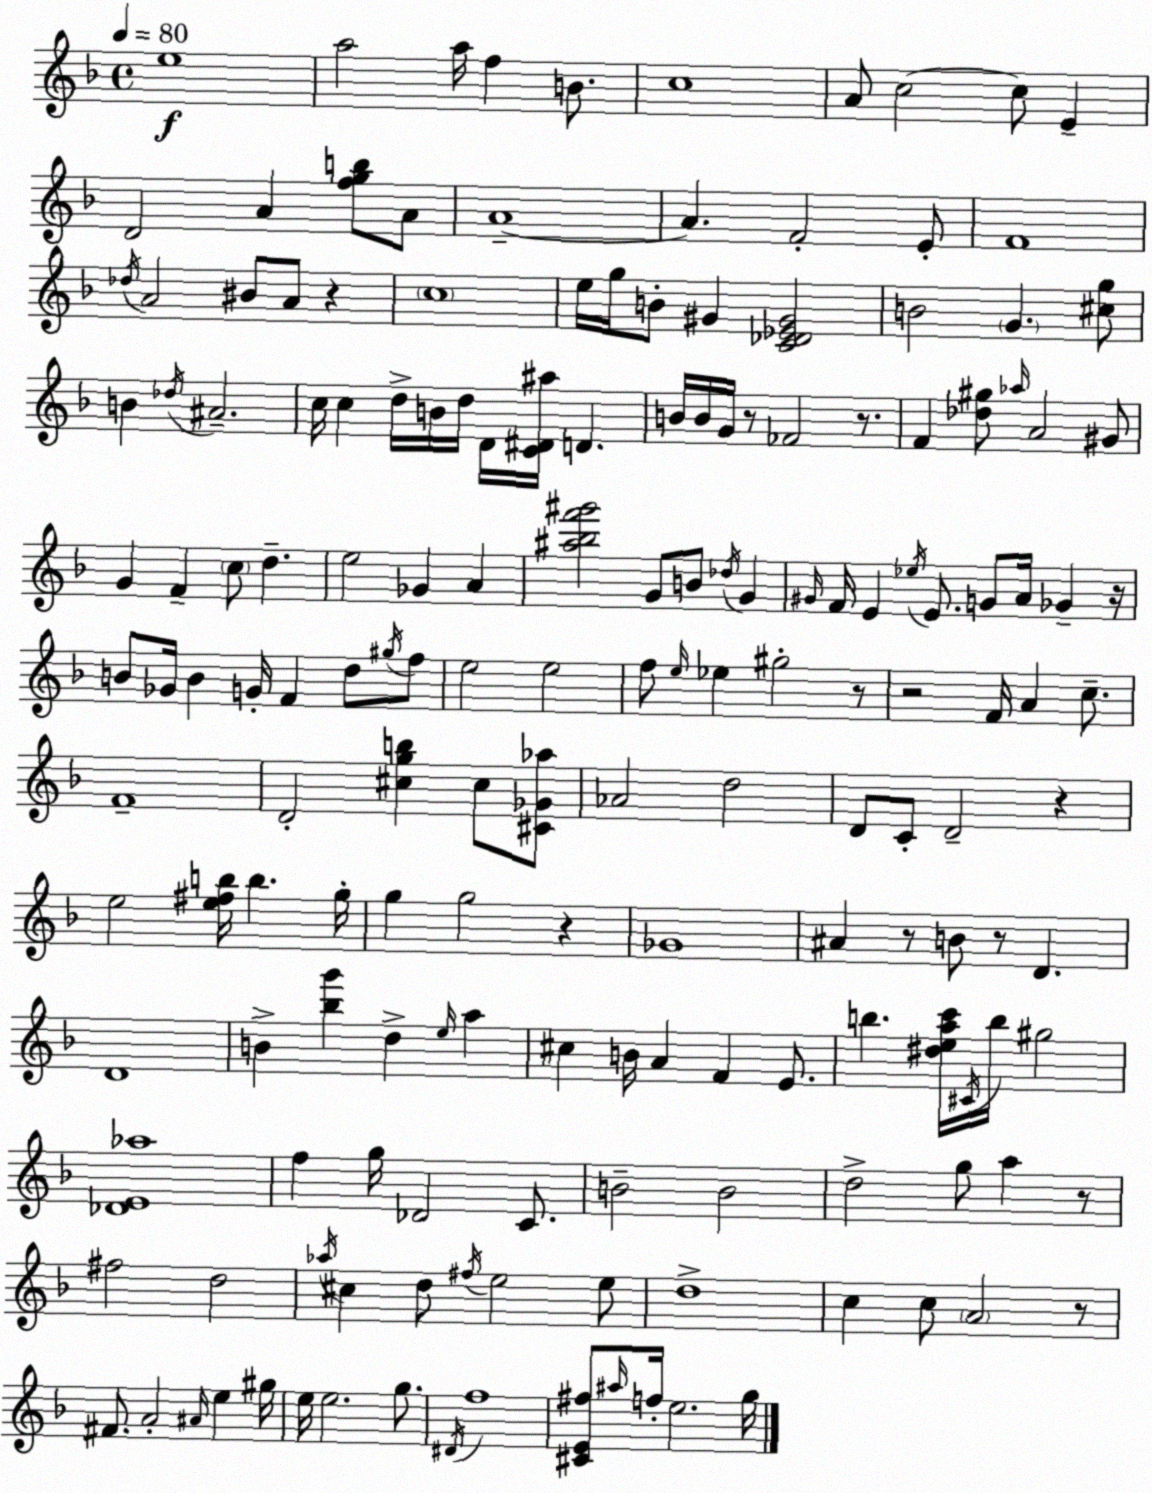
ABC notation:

X:1
T:
M:C
L:1/8
Q:1/4=80
K:Dm
!f!e8 | a4 a/2 f2 =B3/2 | c8 | A c4- c !tenuto!E2 |
D4 A2 [fg=b] A | !tenuto!A8- | A3 .F4 .E | F8 |
{/_d/2} A4 ^B A z2 | c8 | e/2 g/2 .=B ^G2 [C_D_E^G]4 | =B4 G3 [^cg] |
=B2 {/_d/2} !tenuto!^A6 | c/2 c2 !accent!d/2 =B/2 d/2 D/2 [C^D^a]/2 =D3 | =B/2 =B/2 G/2 z _F4 z3/2 | F2 [_d^g] {_a/2} =A4 ^G |
G2 !tenuto!F2 c !tenuto!d3 | e4 _G2 A2 | [^abf'^g']4 =G =B {/_d/2} =G2 | {^G/2} F/2 E2 {/_e/2} =E3/2 =G A/2 !tenuto!_G2 z/2 |
=B _G/2 =B2 .=G/2 F2 d {/^g/2} f | e4 e4 | f {e/2} _e2 .^g4 z | z4 F/2 A2 !tenuto!c3/2 |
!tenuto!F8 | .D4 [^cg=b]2 ^c [^C_G_a] | _A4 d4 | D .C !tenuto!D4 z2 |
e4 [e^f=b]/2 =b3 .g/2 | g2 g4 z2 | _G8 | ^A2 z =B z D3 |
D8 | !accent!=B2 [_bg']2 !accent!d2 {e/2} a2 | ^c2 =B/2 A2 F2 E3/2 | =b3 [^deac']/2 {/^C/2} =b/2 ^g4 |
[_DE_a]8 | f2 g/2 _D4 C3/2 | !tenuto!=B4 =B4 | !accent!d4 g a2 z |
^f4 d4 | {/_a/2} ^c2 d {/^f/2} e4 e | !accent!d8 | c2 c A4 z |
^F3/2 .A4 {^A/2} e2 ^g/2 | e/2 e6 g3/2 | {/^D/2} f8 | [^CE^f] {^a/2} .=f/2 e6 g/2 |]